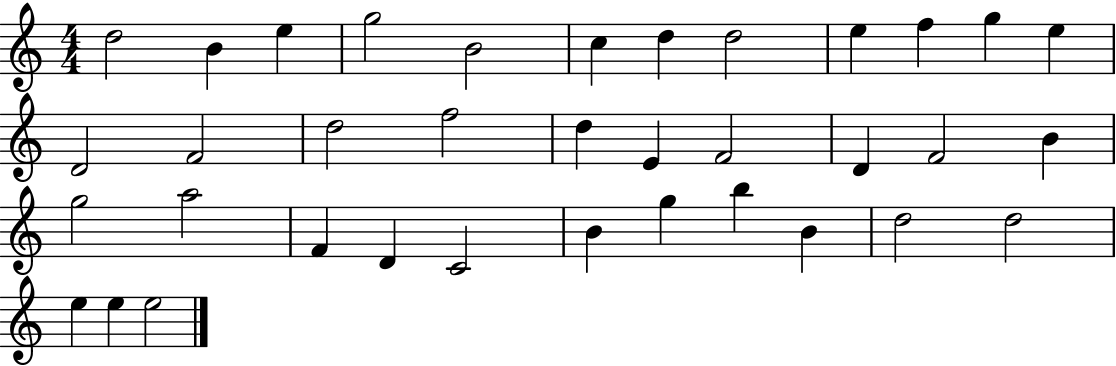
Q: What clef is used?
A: treble